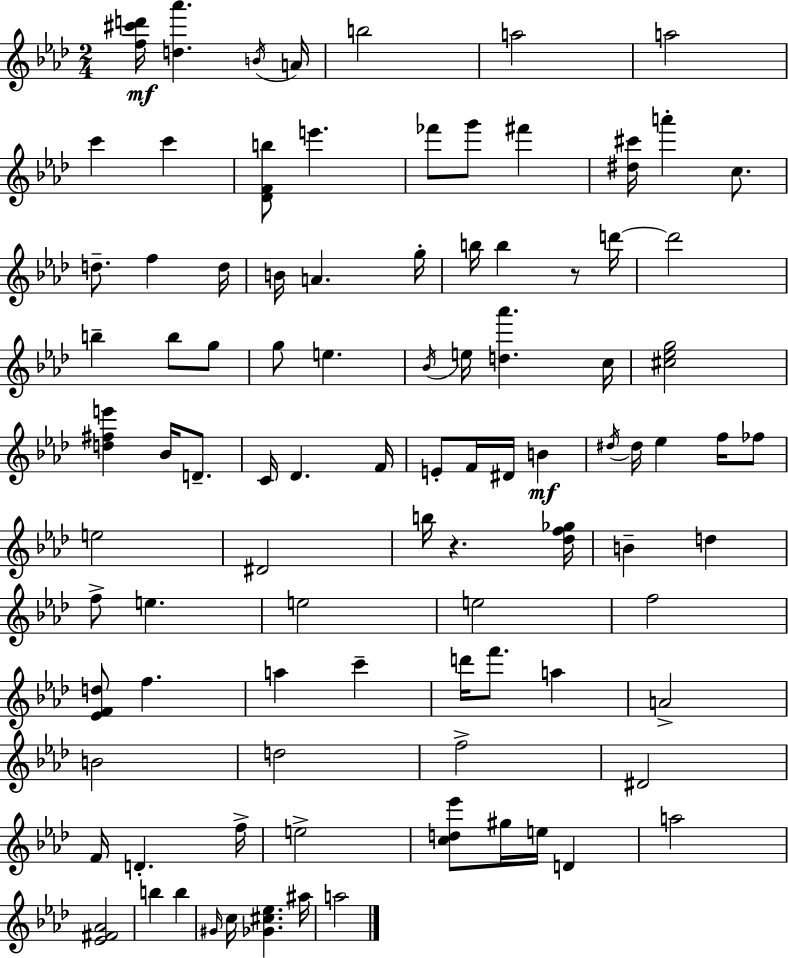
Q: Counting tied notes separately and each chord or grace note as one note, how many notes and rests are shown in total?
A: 94